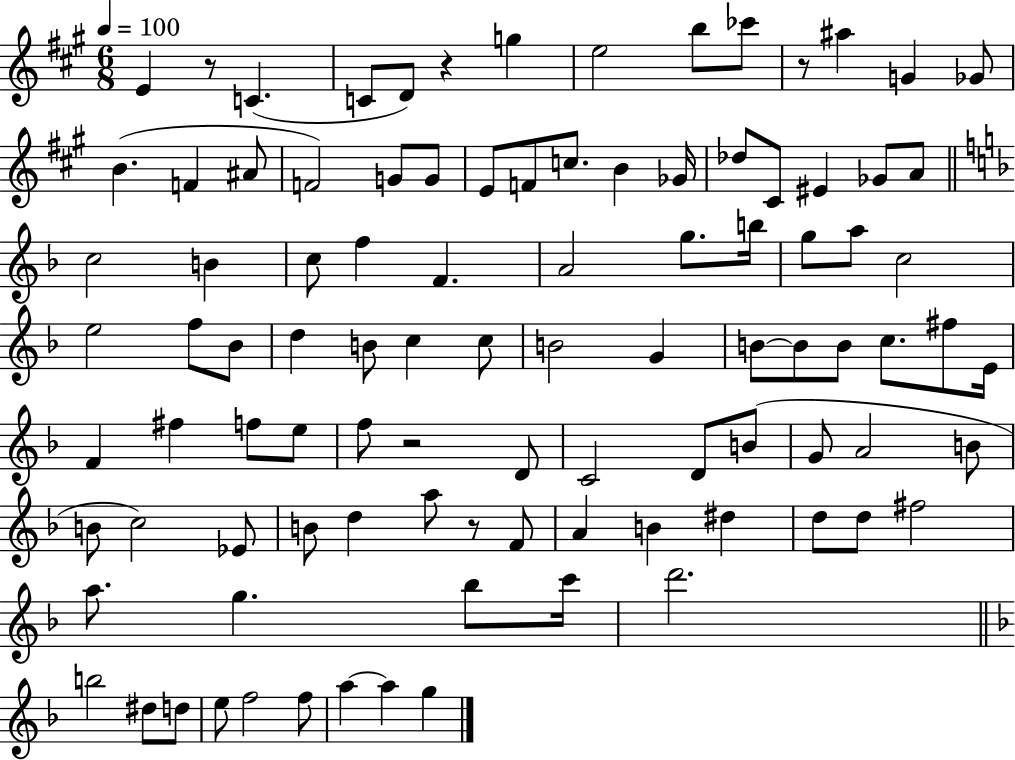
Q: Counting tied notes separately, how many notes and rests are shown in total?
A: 97